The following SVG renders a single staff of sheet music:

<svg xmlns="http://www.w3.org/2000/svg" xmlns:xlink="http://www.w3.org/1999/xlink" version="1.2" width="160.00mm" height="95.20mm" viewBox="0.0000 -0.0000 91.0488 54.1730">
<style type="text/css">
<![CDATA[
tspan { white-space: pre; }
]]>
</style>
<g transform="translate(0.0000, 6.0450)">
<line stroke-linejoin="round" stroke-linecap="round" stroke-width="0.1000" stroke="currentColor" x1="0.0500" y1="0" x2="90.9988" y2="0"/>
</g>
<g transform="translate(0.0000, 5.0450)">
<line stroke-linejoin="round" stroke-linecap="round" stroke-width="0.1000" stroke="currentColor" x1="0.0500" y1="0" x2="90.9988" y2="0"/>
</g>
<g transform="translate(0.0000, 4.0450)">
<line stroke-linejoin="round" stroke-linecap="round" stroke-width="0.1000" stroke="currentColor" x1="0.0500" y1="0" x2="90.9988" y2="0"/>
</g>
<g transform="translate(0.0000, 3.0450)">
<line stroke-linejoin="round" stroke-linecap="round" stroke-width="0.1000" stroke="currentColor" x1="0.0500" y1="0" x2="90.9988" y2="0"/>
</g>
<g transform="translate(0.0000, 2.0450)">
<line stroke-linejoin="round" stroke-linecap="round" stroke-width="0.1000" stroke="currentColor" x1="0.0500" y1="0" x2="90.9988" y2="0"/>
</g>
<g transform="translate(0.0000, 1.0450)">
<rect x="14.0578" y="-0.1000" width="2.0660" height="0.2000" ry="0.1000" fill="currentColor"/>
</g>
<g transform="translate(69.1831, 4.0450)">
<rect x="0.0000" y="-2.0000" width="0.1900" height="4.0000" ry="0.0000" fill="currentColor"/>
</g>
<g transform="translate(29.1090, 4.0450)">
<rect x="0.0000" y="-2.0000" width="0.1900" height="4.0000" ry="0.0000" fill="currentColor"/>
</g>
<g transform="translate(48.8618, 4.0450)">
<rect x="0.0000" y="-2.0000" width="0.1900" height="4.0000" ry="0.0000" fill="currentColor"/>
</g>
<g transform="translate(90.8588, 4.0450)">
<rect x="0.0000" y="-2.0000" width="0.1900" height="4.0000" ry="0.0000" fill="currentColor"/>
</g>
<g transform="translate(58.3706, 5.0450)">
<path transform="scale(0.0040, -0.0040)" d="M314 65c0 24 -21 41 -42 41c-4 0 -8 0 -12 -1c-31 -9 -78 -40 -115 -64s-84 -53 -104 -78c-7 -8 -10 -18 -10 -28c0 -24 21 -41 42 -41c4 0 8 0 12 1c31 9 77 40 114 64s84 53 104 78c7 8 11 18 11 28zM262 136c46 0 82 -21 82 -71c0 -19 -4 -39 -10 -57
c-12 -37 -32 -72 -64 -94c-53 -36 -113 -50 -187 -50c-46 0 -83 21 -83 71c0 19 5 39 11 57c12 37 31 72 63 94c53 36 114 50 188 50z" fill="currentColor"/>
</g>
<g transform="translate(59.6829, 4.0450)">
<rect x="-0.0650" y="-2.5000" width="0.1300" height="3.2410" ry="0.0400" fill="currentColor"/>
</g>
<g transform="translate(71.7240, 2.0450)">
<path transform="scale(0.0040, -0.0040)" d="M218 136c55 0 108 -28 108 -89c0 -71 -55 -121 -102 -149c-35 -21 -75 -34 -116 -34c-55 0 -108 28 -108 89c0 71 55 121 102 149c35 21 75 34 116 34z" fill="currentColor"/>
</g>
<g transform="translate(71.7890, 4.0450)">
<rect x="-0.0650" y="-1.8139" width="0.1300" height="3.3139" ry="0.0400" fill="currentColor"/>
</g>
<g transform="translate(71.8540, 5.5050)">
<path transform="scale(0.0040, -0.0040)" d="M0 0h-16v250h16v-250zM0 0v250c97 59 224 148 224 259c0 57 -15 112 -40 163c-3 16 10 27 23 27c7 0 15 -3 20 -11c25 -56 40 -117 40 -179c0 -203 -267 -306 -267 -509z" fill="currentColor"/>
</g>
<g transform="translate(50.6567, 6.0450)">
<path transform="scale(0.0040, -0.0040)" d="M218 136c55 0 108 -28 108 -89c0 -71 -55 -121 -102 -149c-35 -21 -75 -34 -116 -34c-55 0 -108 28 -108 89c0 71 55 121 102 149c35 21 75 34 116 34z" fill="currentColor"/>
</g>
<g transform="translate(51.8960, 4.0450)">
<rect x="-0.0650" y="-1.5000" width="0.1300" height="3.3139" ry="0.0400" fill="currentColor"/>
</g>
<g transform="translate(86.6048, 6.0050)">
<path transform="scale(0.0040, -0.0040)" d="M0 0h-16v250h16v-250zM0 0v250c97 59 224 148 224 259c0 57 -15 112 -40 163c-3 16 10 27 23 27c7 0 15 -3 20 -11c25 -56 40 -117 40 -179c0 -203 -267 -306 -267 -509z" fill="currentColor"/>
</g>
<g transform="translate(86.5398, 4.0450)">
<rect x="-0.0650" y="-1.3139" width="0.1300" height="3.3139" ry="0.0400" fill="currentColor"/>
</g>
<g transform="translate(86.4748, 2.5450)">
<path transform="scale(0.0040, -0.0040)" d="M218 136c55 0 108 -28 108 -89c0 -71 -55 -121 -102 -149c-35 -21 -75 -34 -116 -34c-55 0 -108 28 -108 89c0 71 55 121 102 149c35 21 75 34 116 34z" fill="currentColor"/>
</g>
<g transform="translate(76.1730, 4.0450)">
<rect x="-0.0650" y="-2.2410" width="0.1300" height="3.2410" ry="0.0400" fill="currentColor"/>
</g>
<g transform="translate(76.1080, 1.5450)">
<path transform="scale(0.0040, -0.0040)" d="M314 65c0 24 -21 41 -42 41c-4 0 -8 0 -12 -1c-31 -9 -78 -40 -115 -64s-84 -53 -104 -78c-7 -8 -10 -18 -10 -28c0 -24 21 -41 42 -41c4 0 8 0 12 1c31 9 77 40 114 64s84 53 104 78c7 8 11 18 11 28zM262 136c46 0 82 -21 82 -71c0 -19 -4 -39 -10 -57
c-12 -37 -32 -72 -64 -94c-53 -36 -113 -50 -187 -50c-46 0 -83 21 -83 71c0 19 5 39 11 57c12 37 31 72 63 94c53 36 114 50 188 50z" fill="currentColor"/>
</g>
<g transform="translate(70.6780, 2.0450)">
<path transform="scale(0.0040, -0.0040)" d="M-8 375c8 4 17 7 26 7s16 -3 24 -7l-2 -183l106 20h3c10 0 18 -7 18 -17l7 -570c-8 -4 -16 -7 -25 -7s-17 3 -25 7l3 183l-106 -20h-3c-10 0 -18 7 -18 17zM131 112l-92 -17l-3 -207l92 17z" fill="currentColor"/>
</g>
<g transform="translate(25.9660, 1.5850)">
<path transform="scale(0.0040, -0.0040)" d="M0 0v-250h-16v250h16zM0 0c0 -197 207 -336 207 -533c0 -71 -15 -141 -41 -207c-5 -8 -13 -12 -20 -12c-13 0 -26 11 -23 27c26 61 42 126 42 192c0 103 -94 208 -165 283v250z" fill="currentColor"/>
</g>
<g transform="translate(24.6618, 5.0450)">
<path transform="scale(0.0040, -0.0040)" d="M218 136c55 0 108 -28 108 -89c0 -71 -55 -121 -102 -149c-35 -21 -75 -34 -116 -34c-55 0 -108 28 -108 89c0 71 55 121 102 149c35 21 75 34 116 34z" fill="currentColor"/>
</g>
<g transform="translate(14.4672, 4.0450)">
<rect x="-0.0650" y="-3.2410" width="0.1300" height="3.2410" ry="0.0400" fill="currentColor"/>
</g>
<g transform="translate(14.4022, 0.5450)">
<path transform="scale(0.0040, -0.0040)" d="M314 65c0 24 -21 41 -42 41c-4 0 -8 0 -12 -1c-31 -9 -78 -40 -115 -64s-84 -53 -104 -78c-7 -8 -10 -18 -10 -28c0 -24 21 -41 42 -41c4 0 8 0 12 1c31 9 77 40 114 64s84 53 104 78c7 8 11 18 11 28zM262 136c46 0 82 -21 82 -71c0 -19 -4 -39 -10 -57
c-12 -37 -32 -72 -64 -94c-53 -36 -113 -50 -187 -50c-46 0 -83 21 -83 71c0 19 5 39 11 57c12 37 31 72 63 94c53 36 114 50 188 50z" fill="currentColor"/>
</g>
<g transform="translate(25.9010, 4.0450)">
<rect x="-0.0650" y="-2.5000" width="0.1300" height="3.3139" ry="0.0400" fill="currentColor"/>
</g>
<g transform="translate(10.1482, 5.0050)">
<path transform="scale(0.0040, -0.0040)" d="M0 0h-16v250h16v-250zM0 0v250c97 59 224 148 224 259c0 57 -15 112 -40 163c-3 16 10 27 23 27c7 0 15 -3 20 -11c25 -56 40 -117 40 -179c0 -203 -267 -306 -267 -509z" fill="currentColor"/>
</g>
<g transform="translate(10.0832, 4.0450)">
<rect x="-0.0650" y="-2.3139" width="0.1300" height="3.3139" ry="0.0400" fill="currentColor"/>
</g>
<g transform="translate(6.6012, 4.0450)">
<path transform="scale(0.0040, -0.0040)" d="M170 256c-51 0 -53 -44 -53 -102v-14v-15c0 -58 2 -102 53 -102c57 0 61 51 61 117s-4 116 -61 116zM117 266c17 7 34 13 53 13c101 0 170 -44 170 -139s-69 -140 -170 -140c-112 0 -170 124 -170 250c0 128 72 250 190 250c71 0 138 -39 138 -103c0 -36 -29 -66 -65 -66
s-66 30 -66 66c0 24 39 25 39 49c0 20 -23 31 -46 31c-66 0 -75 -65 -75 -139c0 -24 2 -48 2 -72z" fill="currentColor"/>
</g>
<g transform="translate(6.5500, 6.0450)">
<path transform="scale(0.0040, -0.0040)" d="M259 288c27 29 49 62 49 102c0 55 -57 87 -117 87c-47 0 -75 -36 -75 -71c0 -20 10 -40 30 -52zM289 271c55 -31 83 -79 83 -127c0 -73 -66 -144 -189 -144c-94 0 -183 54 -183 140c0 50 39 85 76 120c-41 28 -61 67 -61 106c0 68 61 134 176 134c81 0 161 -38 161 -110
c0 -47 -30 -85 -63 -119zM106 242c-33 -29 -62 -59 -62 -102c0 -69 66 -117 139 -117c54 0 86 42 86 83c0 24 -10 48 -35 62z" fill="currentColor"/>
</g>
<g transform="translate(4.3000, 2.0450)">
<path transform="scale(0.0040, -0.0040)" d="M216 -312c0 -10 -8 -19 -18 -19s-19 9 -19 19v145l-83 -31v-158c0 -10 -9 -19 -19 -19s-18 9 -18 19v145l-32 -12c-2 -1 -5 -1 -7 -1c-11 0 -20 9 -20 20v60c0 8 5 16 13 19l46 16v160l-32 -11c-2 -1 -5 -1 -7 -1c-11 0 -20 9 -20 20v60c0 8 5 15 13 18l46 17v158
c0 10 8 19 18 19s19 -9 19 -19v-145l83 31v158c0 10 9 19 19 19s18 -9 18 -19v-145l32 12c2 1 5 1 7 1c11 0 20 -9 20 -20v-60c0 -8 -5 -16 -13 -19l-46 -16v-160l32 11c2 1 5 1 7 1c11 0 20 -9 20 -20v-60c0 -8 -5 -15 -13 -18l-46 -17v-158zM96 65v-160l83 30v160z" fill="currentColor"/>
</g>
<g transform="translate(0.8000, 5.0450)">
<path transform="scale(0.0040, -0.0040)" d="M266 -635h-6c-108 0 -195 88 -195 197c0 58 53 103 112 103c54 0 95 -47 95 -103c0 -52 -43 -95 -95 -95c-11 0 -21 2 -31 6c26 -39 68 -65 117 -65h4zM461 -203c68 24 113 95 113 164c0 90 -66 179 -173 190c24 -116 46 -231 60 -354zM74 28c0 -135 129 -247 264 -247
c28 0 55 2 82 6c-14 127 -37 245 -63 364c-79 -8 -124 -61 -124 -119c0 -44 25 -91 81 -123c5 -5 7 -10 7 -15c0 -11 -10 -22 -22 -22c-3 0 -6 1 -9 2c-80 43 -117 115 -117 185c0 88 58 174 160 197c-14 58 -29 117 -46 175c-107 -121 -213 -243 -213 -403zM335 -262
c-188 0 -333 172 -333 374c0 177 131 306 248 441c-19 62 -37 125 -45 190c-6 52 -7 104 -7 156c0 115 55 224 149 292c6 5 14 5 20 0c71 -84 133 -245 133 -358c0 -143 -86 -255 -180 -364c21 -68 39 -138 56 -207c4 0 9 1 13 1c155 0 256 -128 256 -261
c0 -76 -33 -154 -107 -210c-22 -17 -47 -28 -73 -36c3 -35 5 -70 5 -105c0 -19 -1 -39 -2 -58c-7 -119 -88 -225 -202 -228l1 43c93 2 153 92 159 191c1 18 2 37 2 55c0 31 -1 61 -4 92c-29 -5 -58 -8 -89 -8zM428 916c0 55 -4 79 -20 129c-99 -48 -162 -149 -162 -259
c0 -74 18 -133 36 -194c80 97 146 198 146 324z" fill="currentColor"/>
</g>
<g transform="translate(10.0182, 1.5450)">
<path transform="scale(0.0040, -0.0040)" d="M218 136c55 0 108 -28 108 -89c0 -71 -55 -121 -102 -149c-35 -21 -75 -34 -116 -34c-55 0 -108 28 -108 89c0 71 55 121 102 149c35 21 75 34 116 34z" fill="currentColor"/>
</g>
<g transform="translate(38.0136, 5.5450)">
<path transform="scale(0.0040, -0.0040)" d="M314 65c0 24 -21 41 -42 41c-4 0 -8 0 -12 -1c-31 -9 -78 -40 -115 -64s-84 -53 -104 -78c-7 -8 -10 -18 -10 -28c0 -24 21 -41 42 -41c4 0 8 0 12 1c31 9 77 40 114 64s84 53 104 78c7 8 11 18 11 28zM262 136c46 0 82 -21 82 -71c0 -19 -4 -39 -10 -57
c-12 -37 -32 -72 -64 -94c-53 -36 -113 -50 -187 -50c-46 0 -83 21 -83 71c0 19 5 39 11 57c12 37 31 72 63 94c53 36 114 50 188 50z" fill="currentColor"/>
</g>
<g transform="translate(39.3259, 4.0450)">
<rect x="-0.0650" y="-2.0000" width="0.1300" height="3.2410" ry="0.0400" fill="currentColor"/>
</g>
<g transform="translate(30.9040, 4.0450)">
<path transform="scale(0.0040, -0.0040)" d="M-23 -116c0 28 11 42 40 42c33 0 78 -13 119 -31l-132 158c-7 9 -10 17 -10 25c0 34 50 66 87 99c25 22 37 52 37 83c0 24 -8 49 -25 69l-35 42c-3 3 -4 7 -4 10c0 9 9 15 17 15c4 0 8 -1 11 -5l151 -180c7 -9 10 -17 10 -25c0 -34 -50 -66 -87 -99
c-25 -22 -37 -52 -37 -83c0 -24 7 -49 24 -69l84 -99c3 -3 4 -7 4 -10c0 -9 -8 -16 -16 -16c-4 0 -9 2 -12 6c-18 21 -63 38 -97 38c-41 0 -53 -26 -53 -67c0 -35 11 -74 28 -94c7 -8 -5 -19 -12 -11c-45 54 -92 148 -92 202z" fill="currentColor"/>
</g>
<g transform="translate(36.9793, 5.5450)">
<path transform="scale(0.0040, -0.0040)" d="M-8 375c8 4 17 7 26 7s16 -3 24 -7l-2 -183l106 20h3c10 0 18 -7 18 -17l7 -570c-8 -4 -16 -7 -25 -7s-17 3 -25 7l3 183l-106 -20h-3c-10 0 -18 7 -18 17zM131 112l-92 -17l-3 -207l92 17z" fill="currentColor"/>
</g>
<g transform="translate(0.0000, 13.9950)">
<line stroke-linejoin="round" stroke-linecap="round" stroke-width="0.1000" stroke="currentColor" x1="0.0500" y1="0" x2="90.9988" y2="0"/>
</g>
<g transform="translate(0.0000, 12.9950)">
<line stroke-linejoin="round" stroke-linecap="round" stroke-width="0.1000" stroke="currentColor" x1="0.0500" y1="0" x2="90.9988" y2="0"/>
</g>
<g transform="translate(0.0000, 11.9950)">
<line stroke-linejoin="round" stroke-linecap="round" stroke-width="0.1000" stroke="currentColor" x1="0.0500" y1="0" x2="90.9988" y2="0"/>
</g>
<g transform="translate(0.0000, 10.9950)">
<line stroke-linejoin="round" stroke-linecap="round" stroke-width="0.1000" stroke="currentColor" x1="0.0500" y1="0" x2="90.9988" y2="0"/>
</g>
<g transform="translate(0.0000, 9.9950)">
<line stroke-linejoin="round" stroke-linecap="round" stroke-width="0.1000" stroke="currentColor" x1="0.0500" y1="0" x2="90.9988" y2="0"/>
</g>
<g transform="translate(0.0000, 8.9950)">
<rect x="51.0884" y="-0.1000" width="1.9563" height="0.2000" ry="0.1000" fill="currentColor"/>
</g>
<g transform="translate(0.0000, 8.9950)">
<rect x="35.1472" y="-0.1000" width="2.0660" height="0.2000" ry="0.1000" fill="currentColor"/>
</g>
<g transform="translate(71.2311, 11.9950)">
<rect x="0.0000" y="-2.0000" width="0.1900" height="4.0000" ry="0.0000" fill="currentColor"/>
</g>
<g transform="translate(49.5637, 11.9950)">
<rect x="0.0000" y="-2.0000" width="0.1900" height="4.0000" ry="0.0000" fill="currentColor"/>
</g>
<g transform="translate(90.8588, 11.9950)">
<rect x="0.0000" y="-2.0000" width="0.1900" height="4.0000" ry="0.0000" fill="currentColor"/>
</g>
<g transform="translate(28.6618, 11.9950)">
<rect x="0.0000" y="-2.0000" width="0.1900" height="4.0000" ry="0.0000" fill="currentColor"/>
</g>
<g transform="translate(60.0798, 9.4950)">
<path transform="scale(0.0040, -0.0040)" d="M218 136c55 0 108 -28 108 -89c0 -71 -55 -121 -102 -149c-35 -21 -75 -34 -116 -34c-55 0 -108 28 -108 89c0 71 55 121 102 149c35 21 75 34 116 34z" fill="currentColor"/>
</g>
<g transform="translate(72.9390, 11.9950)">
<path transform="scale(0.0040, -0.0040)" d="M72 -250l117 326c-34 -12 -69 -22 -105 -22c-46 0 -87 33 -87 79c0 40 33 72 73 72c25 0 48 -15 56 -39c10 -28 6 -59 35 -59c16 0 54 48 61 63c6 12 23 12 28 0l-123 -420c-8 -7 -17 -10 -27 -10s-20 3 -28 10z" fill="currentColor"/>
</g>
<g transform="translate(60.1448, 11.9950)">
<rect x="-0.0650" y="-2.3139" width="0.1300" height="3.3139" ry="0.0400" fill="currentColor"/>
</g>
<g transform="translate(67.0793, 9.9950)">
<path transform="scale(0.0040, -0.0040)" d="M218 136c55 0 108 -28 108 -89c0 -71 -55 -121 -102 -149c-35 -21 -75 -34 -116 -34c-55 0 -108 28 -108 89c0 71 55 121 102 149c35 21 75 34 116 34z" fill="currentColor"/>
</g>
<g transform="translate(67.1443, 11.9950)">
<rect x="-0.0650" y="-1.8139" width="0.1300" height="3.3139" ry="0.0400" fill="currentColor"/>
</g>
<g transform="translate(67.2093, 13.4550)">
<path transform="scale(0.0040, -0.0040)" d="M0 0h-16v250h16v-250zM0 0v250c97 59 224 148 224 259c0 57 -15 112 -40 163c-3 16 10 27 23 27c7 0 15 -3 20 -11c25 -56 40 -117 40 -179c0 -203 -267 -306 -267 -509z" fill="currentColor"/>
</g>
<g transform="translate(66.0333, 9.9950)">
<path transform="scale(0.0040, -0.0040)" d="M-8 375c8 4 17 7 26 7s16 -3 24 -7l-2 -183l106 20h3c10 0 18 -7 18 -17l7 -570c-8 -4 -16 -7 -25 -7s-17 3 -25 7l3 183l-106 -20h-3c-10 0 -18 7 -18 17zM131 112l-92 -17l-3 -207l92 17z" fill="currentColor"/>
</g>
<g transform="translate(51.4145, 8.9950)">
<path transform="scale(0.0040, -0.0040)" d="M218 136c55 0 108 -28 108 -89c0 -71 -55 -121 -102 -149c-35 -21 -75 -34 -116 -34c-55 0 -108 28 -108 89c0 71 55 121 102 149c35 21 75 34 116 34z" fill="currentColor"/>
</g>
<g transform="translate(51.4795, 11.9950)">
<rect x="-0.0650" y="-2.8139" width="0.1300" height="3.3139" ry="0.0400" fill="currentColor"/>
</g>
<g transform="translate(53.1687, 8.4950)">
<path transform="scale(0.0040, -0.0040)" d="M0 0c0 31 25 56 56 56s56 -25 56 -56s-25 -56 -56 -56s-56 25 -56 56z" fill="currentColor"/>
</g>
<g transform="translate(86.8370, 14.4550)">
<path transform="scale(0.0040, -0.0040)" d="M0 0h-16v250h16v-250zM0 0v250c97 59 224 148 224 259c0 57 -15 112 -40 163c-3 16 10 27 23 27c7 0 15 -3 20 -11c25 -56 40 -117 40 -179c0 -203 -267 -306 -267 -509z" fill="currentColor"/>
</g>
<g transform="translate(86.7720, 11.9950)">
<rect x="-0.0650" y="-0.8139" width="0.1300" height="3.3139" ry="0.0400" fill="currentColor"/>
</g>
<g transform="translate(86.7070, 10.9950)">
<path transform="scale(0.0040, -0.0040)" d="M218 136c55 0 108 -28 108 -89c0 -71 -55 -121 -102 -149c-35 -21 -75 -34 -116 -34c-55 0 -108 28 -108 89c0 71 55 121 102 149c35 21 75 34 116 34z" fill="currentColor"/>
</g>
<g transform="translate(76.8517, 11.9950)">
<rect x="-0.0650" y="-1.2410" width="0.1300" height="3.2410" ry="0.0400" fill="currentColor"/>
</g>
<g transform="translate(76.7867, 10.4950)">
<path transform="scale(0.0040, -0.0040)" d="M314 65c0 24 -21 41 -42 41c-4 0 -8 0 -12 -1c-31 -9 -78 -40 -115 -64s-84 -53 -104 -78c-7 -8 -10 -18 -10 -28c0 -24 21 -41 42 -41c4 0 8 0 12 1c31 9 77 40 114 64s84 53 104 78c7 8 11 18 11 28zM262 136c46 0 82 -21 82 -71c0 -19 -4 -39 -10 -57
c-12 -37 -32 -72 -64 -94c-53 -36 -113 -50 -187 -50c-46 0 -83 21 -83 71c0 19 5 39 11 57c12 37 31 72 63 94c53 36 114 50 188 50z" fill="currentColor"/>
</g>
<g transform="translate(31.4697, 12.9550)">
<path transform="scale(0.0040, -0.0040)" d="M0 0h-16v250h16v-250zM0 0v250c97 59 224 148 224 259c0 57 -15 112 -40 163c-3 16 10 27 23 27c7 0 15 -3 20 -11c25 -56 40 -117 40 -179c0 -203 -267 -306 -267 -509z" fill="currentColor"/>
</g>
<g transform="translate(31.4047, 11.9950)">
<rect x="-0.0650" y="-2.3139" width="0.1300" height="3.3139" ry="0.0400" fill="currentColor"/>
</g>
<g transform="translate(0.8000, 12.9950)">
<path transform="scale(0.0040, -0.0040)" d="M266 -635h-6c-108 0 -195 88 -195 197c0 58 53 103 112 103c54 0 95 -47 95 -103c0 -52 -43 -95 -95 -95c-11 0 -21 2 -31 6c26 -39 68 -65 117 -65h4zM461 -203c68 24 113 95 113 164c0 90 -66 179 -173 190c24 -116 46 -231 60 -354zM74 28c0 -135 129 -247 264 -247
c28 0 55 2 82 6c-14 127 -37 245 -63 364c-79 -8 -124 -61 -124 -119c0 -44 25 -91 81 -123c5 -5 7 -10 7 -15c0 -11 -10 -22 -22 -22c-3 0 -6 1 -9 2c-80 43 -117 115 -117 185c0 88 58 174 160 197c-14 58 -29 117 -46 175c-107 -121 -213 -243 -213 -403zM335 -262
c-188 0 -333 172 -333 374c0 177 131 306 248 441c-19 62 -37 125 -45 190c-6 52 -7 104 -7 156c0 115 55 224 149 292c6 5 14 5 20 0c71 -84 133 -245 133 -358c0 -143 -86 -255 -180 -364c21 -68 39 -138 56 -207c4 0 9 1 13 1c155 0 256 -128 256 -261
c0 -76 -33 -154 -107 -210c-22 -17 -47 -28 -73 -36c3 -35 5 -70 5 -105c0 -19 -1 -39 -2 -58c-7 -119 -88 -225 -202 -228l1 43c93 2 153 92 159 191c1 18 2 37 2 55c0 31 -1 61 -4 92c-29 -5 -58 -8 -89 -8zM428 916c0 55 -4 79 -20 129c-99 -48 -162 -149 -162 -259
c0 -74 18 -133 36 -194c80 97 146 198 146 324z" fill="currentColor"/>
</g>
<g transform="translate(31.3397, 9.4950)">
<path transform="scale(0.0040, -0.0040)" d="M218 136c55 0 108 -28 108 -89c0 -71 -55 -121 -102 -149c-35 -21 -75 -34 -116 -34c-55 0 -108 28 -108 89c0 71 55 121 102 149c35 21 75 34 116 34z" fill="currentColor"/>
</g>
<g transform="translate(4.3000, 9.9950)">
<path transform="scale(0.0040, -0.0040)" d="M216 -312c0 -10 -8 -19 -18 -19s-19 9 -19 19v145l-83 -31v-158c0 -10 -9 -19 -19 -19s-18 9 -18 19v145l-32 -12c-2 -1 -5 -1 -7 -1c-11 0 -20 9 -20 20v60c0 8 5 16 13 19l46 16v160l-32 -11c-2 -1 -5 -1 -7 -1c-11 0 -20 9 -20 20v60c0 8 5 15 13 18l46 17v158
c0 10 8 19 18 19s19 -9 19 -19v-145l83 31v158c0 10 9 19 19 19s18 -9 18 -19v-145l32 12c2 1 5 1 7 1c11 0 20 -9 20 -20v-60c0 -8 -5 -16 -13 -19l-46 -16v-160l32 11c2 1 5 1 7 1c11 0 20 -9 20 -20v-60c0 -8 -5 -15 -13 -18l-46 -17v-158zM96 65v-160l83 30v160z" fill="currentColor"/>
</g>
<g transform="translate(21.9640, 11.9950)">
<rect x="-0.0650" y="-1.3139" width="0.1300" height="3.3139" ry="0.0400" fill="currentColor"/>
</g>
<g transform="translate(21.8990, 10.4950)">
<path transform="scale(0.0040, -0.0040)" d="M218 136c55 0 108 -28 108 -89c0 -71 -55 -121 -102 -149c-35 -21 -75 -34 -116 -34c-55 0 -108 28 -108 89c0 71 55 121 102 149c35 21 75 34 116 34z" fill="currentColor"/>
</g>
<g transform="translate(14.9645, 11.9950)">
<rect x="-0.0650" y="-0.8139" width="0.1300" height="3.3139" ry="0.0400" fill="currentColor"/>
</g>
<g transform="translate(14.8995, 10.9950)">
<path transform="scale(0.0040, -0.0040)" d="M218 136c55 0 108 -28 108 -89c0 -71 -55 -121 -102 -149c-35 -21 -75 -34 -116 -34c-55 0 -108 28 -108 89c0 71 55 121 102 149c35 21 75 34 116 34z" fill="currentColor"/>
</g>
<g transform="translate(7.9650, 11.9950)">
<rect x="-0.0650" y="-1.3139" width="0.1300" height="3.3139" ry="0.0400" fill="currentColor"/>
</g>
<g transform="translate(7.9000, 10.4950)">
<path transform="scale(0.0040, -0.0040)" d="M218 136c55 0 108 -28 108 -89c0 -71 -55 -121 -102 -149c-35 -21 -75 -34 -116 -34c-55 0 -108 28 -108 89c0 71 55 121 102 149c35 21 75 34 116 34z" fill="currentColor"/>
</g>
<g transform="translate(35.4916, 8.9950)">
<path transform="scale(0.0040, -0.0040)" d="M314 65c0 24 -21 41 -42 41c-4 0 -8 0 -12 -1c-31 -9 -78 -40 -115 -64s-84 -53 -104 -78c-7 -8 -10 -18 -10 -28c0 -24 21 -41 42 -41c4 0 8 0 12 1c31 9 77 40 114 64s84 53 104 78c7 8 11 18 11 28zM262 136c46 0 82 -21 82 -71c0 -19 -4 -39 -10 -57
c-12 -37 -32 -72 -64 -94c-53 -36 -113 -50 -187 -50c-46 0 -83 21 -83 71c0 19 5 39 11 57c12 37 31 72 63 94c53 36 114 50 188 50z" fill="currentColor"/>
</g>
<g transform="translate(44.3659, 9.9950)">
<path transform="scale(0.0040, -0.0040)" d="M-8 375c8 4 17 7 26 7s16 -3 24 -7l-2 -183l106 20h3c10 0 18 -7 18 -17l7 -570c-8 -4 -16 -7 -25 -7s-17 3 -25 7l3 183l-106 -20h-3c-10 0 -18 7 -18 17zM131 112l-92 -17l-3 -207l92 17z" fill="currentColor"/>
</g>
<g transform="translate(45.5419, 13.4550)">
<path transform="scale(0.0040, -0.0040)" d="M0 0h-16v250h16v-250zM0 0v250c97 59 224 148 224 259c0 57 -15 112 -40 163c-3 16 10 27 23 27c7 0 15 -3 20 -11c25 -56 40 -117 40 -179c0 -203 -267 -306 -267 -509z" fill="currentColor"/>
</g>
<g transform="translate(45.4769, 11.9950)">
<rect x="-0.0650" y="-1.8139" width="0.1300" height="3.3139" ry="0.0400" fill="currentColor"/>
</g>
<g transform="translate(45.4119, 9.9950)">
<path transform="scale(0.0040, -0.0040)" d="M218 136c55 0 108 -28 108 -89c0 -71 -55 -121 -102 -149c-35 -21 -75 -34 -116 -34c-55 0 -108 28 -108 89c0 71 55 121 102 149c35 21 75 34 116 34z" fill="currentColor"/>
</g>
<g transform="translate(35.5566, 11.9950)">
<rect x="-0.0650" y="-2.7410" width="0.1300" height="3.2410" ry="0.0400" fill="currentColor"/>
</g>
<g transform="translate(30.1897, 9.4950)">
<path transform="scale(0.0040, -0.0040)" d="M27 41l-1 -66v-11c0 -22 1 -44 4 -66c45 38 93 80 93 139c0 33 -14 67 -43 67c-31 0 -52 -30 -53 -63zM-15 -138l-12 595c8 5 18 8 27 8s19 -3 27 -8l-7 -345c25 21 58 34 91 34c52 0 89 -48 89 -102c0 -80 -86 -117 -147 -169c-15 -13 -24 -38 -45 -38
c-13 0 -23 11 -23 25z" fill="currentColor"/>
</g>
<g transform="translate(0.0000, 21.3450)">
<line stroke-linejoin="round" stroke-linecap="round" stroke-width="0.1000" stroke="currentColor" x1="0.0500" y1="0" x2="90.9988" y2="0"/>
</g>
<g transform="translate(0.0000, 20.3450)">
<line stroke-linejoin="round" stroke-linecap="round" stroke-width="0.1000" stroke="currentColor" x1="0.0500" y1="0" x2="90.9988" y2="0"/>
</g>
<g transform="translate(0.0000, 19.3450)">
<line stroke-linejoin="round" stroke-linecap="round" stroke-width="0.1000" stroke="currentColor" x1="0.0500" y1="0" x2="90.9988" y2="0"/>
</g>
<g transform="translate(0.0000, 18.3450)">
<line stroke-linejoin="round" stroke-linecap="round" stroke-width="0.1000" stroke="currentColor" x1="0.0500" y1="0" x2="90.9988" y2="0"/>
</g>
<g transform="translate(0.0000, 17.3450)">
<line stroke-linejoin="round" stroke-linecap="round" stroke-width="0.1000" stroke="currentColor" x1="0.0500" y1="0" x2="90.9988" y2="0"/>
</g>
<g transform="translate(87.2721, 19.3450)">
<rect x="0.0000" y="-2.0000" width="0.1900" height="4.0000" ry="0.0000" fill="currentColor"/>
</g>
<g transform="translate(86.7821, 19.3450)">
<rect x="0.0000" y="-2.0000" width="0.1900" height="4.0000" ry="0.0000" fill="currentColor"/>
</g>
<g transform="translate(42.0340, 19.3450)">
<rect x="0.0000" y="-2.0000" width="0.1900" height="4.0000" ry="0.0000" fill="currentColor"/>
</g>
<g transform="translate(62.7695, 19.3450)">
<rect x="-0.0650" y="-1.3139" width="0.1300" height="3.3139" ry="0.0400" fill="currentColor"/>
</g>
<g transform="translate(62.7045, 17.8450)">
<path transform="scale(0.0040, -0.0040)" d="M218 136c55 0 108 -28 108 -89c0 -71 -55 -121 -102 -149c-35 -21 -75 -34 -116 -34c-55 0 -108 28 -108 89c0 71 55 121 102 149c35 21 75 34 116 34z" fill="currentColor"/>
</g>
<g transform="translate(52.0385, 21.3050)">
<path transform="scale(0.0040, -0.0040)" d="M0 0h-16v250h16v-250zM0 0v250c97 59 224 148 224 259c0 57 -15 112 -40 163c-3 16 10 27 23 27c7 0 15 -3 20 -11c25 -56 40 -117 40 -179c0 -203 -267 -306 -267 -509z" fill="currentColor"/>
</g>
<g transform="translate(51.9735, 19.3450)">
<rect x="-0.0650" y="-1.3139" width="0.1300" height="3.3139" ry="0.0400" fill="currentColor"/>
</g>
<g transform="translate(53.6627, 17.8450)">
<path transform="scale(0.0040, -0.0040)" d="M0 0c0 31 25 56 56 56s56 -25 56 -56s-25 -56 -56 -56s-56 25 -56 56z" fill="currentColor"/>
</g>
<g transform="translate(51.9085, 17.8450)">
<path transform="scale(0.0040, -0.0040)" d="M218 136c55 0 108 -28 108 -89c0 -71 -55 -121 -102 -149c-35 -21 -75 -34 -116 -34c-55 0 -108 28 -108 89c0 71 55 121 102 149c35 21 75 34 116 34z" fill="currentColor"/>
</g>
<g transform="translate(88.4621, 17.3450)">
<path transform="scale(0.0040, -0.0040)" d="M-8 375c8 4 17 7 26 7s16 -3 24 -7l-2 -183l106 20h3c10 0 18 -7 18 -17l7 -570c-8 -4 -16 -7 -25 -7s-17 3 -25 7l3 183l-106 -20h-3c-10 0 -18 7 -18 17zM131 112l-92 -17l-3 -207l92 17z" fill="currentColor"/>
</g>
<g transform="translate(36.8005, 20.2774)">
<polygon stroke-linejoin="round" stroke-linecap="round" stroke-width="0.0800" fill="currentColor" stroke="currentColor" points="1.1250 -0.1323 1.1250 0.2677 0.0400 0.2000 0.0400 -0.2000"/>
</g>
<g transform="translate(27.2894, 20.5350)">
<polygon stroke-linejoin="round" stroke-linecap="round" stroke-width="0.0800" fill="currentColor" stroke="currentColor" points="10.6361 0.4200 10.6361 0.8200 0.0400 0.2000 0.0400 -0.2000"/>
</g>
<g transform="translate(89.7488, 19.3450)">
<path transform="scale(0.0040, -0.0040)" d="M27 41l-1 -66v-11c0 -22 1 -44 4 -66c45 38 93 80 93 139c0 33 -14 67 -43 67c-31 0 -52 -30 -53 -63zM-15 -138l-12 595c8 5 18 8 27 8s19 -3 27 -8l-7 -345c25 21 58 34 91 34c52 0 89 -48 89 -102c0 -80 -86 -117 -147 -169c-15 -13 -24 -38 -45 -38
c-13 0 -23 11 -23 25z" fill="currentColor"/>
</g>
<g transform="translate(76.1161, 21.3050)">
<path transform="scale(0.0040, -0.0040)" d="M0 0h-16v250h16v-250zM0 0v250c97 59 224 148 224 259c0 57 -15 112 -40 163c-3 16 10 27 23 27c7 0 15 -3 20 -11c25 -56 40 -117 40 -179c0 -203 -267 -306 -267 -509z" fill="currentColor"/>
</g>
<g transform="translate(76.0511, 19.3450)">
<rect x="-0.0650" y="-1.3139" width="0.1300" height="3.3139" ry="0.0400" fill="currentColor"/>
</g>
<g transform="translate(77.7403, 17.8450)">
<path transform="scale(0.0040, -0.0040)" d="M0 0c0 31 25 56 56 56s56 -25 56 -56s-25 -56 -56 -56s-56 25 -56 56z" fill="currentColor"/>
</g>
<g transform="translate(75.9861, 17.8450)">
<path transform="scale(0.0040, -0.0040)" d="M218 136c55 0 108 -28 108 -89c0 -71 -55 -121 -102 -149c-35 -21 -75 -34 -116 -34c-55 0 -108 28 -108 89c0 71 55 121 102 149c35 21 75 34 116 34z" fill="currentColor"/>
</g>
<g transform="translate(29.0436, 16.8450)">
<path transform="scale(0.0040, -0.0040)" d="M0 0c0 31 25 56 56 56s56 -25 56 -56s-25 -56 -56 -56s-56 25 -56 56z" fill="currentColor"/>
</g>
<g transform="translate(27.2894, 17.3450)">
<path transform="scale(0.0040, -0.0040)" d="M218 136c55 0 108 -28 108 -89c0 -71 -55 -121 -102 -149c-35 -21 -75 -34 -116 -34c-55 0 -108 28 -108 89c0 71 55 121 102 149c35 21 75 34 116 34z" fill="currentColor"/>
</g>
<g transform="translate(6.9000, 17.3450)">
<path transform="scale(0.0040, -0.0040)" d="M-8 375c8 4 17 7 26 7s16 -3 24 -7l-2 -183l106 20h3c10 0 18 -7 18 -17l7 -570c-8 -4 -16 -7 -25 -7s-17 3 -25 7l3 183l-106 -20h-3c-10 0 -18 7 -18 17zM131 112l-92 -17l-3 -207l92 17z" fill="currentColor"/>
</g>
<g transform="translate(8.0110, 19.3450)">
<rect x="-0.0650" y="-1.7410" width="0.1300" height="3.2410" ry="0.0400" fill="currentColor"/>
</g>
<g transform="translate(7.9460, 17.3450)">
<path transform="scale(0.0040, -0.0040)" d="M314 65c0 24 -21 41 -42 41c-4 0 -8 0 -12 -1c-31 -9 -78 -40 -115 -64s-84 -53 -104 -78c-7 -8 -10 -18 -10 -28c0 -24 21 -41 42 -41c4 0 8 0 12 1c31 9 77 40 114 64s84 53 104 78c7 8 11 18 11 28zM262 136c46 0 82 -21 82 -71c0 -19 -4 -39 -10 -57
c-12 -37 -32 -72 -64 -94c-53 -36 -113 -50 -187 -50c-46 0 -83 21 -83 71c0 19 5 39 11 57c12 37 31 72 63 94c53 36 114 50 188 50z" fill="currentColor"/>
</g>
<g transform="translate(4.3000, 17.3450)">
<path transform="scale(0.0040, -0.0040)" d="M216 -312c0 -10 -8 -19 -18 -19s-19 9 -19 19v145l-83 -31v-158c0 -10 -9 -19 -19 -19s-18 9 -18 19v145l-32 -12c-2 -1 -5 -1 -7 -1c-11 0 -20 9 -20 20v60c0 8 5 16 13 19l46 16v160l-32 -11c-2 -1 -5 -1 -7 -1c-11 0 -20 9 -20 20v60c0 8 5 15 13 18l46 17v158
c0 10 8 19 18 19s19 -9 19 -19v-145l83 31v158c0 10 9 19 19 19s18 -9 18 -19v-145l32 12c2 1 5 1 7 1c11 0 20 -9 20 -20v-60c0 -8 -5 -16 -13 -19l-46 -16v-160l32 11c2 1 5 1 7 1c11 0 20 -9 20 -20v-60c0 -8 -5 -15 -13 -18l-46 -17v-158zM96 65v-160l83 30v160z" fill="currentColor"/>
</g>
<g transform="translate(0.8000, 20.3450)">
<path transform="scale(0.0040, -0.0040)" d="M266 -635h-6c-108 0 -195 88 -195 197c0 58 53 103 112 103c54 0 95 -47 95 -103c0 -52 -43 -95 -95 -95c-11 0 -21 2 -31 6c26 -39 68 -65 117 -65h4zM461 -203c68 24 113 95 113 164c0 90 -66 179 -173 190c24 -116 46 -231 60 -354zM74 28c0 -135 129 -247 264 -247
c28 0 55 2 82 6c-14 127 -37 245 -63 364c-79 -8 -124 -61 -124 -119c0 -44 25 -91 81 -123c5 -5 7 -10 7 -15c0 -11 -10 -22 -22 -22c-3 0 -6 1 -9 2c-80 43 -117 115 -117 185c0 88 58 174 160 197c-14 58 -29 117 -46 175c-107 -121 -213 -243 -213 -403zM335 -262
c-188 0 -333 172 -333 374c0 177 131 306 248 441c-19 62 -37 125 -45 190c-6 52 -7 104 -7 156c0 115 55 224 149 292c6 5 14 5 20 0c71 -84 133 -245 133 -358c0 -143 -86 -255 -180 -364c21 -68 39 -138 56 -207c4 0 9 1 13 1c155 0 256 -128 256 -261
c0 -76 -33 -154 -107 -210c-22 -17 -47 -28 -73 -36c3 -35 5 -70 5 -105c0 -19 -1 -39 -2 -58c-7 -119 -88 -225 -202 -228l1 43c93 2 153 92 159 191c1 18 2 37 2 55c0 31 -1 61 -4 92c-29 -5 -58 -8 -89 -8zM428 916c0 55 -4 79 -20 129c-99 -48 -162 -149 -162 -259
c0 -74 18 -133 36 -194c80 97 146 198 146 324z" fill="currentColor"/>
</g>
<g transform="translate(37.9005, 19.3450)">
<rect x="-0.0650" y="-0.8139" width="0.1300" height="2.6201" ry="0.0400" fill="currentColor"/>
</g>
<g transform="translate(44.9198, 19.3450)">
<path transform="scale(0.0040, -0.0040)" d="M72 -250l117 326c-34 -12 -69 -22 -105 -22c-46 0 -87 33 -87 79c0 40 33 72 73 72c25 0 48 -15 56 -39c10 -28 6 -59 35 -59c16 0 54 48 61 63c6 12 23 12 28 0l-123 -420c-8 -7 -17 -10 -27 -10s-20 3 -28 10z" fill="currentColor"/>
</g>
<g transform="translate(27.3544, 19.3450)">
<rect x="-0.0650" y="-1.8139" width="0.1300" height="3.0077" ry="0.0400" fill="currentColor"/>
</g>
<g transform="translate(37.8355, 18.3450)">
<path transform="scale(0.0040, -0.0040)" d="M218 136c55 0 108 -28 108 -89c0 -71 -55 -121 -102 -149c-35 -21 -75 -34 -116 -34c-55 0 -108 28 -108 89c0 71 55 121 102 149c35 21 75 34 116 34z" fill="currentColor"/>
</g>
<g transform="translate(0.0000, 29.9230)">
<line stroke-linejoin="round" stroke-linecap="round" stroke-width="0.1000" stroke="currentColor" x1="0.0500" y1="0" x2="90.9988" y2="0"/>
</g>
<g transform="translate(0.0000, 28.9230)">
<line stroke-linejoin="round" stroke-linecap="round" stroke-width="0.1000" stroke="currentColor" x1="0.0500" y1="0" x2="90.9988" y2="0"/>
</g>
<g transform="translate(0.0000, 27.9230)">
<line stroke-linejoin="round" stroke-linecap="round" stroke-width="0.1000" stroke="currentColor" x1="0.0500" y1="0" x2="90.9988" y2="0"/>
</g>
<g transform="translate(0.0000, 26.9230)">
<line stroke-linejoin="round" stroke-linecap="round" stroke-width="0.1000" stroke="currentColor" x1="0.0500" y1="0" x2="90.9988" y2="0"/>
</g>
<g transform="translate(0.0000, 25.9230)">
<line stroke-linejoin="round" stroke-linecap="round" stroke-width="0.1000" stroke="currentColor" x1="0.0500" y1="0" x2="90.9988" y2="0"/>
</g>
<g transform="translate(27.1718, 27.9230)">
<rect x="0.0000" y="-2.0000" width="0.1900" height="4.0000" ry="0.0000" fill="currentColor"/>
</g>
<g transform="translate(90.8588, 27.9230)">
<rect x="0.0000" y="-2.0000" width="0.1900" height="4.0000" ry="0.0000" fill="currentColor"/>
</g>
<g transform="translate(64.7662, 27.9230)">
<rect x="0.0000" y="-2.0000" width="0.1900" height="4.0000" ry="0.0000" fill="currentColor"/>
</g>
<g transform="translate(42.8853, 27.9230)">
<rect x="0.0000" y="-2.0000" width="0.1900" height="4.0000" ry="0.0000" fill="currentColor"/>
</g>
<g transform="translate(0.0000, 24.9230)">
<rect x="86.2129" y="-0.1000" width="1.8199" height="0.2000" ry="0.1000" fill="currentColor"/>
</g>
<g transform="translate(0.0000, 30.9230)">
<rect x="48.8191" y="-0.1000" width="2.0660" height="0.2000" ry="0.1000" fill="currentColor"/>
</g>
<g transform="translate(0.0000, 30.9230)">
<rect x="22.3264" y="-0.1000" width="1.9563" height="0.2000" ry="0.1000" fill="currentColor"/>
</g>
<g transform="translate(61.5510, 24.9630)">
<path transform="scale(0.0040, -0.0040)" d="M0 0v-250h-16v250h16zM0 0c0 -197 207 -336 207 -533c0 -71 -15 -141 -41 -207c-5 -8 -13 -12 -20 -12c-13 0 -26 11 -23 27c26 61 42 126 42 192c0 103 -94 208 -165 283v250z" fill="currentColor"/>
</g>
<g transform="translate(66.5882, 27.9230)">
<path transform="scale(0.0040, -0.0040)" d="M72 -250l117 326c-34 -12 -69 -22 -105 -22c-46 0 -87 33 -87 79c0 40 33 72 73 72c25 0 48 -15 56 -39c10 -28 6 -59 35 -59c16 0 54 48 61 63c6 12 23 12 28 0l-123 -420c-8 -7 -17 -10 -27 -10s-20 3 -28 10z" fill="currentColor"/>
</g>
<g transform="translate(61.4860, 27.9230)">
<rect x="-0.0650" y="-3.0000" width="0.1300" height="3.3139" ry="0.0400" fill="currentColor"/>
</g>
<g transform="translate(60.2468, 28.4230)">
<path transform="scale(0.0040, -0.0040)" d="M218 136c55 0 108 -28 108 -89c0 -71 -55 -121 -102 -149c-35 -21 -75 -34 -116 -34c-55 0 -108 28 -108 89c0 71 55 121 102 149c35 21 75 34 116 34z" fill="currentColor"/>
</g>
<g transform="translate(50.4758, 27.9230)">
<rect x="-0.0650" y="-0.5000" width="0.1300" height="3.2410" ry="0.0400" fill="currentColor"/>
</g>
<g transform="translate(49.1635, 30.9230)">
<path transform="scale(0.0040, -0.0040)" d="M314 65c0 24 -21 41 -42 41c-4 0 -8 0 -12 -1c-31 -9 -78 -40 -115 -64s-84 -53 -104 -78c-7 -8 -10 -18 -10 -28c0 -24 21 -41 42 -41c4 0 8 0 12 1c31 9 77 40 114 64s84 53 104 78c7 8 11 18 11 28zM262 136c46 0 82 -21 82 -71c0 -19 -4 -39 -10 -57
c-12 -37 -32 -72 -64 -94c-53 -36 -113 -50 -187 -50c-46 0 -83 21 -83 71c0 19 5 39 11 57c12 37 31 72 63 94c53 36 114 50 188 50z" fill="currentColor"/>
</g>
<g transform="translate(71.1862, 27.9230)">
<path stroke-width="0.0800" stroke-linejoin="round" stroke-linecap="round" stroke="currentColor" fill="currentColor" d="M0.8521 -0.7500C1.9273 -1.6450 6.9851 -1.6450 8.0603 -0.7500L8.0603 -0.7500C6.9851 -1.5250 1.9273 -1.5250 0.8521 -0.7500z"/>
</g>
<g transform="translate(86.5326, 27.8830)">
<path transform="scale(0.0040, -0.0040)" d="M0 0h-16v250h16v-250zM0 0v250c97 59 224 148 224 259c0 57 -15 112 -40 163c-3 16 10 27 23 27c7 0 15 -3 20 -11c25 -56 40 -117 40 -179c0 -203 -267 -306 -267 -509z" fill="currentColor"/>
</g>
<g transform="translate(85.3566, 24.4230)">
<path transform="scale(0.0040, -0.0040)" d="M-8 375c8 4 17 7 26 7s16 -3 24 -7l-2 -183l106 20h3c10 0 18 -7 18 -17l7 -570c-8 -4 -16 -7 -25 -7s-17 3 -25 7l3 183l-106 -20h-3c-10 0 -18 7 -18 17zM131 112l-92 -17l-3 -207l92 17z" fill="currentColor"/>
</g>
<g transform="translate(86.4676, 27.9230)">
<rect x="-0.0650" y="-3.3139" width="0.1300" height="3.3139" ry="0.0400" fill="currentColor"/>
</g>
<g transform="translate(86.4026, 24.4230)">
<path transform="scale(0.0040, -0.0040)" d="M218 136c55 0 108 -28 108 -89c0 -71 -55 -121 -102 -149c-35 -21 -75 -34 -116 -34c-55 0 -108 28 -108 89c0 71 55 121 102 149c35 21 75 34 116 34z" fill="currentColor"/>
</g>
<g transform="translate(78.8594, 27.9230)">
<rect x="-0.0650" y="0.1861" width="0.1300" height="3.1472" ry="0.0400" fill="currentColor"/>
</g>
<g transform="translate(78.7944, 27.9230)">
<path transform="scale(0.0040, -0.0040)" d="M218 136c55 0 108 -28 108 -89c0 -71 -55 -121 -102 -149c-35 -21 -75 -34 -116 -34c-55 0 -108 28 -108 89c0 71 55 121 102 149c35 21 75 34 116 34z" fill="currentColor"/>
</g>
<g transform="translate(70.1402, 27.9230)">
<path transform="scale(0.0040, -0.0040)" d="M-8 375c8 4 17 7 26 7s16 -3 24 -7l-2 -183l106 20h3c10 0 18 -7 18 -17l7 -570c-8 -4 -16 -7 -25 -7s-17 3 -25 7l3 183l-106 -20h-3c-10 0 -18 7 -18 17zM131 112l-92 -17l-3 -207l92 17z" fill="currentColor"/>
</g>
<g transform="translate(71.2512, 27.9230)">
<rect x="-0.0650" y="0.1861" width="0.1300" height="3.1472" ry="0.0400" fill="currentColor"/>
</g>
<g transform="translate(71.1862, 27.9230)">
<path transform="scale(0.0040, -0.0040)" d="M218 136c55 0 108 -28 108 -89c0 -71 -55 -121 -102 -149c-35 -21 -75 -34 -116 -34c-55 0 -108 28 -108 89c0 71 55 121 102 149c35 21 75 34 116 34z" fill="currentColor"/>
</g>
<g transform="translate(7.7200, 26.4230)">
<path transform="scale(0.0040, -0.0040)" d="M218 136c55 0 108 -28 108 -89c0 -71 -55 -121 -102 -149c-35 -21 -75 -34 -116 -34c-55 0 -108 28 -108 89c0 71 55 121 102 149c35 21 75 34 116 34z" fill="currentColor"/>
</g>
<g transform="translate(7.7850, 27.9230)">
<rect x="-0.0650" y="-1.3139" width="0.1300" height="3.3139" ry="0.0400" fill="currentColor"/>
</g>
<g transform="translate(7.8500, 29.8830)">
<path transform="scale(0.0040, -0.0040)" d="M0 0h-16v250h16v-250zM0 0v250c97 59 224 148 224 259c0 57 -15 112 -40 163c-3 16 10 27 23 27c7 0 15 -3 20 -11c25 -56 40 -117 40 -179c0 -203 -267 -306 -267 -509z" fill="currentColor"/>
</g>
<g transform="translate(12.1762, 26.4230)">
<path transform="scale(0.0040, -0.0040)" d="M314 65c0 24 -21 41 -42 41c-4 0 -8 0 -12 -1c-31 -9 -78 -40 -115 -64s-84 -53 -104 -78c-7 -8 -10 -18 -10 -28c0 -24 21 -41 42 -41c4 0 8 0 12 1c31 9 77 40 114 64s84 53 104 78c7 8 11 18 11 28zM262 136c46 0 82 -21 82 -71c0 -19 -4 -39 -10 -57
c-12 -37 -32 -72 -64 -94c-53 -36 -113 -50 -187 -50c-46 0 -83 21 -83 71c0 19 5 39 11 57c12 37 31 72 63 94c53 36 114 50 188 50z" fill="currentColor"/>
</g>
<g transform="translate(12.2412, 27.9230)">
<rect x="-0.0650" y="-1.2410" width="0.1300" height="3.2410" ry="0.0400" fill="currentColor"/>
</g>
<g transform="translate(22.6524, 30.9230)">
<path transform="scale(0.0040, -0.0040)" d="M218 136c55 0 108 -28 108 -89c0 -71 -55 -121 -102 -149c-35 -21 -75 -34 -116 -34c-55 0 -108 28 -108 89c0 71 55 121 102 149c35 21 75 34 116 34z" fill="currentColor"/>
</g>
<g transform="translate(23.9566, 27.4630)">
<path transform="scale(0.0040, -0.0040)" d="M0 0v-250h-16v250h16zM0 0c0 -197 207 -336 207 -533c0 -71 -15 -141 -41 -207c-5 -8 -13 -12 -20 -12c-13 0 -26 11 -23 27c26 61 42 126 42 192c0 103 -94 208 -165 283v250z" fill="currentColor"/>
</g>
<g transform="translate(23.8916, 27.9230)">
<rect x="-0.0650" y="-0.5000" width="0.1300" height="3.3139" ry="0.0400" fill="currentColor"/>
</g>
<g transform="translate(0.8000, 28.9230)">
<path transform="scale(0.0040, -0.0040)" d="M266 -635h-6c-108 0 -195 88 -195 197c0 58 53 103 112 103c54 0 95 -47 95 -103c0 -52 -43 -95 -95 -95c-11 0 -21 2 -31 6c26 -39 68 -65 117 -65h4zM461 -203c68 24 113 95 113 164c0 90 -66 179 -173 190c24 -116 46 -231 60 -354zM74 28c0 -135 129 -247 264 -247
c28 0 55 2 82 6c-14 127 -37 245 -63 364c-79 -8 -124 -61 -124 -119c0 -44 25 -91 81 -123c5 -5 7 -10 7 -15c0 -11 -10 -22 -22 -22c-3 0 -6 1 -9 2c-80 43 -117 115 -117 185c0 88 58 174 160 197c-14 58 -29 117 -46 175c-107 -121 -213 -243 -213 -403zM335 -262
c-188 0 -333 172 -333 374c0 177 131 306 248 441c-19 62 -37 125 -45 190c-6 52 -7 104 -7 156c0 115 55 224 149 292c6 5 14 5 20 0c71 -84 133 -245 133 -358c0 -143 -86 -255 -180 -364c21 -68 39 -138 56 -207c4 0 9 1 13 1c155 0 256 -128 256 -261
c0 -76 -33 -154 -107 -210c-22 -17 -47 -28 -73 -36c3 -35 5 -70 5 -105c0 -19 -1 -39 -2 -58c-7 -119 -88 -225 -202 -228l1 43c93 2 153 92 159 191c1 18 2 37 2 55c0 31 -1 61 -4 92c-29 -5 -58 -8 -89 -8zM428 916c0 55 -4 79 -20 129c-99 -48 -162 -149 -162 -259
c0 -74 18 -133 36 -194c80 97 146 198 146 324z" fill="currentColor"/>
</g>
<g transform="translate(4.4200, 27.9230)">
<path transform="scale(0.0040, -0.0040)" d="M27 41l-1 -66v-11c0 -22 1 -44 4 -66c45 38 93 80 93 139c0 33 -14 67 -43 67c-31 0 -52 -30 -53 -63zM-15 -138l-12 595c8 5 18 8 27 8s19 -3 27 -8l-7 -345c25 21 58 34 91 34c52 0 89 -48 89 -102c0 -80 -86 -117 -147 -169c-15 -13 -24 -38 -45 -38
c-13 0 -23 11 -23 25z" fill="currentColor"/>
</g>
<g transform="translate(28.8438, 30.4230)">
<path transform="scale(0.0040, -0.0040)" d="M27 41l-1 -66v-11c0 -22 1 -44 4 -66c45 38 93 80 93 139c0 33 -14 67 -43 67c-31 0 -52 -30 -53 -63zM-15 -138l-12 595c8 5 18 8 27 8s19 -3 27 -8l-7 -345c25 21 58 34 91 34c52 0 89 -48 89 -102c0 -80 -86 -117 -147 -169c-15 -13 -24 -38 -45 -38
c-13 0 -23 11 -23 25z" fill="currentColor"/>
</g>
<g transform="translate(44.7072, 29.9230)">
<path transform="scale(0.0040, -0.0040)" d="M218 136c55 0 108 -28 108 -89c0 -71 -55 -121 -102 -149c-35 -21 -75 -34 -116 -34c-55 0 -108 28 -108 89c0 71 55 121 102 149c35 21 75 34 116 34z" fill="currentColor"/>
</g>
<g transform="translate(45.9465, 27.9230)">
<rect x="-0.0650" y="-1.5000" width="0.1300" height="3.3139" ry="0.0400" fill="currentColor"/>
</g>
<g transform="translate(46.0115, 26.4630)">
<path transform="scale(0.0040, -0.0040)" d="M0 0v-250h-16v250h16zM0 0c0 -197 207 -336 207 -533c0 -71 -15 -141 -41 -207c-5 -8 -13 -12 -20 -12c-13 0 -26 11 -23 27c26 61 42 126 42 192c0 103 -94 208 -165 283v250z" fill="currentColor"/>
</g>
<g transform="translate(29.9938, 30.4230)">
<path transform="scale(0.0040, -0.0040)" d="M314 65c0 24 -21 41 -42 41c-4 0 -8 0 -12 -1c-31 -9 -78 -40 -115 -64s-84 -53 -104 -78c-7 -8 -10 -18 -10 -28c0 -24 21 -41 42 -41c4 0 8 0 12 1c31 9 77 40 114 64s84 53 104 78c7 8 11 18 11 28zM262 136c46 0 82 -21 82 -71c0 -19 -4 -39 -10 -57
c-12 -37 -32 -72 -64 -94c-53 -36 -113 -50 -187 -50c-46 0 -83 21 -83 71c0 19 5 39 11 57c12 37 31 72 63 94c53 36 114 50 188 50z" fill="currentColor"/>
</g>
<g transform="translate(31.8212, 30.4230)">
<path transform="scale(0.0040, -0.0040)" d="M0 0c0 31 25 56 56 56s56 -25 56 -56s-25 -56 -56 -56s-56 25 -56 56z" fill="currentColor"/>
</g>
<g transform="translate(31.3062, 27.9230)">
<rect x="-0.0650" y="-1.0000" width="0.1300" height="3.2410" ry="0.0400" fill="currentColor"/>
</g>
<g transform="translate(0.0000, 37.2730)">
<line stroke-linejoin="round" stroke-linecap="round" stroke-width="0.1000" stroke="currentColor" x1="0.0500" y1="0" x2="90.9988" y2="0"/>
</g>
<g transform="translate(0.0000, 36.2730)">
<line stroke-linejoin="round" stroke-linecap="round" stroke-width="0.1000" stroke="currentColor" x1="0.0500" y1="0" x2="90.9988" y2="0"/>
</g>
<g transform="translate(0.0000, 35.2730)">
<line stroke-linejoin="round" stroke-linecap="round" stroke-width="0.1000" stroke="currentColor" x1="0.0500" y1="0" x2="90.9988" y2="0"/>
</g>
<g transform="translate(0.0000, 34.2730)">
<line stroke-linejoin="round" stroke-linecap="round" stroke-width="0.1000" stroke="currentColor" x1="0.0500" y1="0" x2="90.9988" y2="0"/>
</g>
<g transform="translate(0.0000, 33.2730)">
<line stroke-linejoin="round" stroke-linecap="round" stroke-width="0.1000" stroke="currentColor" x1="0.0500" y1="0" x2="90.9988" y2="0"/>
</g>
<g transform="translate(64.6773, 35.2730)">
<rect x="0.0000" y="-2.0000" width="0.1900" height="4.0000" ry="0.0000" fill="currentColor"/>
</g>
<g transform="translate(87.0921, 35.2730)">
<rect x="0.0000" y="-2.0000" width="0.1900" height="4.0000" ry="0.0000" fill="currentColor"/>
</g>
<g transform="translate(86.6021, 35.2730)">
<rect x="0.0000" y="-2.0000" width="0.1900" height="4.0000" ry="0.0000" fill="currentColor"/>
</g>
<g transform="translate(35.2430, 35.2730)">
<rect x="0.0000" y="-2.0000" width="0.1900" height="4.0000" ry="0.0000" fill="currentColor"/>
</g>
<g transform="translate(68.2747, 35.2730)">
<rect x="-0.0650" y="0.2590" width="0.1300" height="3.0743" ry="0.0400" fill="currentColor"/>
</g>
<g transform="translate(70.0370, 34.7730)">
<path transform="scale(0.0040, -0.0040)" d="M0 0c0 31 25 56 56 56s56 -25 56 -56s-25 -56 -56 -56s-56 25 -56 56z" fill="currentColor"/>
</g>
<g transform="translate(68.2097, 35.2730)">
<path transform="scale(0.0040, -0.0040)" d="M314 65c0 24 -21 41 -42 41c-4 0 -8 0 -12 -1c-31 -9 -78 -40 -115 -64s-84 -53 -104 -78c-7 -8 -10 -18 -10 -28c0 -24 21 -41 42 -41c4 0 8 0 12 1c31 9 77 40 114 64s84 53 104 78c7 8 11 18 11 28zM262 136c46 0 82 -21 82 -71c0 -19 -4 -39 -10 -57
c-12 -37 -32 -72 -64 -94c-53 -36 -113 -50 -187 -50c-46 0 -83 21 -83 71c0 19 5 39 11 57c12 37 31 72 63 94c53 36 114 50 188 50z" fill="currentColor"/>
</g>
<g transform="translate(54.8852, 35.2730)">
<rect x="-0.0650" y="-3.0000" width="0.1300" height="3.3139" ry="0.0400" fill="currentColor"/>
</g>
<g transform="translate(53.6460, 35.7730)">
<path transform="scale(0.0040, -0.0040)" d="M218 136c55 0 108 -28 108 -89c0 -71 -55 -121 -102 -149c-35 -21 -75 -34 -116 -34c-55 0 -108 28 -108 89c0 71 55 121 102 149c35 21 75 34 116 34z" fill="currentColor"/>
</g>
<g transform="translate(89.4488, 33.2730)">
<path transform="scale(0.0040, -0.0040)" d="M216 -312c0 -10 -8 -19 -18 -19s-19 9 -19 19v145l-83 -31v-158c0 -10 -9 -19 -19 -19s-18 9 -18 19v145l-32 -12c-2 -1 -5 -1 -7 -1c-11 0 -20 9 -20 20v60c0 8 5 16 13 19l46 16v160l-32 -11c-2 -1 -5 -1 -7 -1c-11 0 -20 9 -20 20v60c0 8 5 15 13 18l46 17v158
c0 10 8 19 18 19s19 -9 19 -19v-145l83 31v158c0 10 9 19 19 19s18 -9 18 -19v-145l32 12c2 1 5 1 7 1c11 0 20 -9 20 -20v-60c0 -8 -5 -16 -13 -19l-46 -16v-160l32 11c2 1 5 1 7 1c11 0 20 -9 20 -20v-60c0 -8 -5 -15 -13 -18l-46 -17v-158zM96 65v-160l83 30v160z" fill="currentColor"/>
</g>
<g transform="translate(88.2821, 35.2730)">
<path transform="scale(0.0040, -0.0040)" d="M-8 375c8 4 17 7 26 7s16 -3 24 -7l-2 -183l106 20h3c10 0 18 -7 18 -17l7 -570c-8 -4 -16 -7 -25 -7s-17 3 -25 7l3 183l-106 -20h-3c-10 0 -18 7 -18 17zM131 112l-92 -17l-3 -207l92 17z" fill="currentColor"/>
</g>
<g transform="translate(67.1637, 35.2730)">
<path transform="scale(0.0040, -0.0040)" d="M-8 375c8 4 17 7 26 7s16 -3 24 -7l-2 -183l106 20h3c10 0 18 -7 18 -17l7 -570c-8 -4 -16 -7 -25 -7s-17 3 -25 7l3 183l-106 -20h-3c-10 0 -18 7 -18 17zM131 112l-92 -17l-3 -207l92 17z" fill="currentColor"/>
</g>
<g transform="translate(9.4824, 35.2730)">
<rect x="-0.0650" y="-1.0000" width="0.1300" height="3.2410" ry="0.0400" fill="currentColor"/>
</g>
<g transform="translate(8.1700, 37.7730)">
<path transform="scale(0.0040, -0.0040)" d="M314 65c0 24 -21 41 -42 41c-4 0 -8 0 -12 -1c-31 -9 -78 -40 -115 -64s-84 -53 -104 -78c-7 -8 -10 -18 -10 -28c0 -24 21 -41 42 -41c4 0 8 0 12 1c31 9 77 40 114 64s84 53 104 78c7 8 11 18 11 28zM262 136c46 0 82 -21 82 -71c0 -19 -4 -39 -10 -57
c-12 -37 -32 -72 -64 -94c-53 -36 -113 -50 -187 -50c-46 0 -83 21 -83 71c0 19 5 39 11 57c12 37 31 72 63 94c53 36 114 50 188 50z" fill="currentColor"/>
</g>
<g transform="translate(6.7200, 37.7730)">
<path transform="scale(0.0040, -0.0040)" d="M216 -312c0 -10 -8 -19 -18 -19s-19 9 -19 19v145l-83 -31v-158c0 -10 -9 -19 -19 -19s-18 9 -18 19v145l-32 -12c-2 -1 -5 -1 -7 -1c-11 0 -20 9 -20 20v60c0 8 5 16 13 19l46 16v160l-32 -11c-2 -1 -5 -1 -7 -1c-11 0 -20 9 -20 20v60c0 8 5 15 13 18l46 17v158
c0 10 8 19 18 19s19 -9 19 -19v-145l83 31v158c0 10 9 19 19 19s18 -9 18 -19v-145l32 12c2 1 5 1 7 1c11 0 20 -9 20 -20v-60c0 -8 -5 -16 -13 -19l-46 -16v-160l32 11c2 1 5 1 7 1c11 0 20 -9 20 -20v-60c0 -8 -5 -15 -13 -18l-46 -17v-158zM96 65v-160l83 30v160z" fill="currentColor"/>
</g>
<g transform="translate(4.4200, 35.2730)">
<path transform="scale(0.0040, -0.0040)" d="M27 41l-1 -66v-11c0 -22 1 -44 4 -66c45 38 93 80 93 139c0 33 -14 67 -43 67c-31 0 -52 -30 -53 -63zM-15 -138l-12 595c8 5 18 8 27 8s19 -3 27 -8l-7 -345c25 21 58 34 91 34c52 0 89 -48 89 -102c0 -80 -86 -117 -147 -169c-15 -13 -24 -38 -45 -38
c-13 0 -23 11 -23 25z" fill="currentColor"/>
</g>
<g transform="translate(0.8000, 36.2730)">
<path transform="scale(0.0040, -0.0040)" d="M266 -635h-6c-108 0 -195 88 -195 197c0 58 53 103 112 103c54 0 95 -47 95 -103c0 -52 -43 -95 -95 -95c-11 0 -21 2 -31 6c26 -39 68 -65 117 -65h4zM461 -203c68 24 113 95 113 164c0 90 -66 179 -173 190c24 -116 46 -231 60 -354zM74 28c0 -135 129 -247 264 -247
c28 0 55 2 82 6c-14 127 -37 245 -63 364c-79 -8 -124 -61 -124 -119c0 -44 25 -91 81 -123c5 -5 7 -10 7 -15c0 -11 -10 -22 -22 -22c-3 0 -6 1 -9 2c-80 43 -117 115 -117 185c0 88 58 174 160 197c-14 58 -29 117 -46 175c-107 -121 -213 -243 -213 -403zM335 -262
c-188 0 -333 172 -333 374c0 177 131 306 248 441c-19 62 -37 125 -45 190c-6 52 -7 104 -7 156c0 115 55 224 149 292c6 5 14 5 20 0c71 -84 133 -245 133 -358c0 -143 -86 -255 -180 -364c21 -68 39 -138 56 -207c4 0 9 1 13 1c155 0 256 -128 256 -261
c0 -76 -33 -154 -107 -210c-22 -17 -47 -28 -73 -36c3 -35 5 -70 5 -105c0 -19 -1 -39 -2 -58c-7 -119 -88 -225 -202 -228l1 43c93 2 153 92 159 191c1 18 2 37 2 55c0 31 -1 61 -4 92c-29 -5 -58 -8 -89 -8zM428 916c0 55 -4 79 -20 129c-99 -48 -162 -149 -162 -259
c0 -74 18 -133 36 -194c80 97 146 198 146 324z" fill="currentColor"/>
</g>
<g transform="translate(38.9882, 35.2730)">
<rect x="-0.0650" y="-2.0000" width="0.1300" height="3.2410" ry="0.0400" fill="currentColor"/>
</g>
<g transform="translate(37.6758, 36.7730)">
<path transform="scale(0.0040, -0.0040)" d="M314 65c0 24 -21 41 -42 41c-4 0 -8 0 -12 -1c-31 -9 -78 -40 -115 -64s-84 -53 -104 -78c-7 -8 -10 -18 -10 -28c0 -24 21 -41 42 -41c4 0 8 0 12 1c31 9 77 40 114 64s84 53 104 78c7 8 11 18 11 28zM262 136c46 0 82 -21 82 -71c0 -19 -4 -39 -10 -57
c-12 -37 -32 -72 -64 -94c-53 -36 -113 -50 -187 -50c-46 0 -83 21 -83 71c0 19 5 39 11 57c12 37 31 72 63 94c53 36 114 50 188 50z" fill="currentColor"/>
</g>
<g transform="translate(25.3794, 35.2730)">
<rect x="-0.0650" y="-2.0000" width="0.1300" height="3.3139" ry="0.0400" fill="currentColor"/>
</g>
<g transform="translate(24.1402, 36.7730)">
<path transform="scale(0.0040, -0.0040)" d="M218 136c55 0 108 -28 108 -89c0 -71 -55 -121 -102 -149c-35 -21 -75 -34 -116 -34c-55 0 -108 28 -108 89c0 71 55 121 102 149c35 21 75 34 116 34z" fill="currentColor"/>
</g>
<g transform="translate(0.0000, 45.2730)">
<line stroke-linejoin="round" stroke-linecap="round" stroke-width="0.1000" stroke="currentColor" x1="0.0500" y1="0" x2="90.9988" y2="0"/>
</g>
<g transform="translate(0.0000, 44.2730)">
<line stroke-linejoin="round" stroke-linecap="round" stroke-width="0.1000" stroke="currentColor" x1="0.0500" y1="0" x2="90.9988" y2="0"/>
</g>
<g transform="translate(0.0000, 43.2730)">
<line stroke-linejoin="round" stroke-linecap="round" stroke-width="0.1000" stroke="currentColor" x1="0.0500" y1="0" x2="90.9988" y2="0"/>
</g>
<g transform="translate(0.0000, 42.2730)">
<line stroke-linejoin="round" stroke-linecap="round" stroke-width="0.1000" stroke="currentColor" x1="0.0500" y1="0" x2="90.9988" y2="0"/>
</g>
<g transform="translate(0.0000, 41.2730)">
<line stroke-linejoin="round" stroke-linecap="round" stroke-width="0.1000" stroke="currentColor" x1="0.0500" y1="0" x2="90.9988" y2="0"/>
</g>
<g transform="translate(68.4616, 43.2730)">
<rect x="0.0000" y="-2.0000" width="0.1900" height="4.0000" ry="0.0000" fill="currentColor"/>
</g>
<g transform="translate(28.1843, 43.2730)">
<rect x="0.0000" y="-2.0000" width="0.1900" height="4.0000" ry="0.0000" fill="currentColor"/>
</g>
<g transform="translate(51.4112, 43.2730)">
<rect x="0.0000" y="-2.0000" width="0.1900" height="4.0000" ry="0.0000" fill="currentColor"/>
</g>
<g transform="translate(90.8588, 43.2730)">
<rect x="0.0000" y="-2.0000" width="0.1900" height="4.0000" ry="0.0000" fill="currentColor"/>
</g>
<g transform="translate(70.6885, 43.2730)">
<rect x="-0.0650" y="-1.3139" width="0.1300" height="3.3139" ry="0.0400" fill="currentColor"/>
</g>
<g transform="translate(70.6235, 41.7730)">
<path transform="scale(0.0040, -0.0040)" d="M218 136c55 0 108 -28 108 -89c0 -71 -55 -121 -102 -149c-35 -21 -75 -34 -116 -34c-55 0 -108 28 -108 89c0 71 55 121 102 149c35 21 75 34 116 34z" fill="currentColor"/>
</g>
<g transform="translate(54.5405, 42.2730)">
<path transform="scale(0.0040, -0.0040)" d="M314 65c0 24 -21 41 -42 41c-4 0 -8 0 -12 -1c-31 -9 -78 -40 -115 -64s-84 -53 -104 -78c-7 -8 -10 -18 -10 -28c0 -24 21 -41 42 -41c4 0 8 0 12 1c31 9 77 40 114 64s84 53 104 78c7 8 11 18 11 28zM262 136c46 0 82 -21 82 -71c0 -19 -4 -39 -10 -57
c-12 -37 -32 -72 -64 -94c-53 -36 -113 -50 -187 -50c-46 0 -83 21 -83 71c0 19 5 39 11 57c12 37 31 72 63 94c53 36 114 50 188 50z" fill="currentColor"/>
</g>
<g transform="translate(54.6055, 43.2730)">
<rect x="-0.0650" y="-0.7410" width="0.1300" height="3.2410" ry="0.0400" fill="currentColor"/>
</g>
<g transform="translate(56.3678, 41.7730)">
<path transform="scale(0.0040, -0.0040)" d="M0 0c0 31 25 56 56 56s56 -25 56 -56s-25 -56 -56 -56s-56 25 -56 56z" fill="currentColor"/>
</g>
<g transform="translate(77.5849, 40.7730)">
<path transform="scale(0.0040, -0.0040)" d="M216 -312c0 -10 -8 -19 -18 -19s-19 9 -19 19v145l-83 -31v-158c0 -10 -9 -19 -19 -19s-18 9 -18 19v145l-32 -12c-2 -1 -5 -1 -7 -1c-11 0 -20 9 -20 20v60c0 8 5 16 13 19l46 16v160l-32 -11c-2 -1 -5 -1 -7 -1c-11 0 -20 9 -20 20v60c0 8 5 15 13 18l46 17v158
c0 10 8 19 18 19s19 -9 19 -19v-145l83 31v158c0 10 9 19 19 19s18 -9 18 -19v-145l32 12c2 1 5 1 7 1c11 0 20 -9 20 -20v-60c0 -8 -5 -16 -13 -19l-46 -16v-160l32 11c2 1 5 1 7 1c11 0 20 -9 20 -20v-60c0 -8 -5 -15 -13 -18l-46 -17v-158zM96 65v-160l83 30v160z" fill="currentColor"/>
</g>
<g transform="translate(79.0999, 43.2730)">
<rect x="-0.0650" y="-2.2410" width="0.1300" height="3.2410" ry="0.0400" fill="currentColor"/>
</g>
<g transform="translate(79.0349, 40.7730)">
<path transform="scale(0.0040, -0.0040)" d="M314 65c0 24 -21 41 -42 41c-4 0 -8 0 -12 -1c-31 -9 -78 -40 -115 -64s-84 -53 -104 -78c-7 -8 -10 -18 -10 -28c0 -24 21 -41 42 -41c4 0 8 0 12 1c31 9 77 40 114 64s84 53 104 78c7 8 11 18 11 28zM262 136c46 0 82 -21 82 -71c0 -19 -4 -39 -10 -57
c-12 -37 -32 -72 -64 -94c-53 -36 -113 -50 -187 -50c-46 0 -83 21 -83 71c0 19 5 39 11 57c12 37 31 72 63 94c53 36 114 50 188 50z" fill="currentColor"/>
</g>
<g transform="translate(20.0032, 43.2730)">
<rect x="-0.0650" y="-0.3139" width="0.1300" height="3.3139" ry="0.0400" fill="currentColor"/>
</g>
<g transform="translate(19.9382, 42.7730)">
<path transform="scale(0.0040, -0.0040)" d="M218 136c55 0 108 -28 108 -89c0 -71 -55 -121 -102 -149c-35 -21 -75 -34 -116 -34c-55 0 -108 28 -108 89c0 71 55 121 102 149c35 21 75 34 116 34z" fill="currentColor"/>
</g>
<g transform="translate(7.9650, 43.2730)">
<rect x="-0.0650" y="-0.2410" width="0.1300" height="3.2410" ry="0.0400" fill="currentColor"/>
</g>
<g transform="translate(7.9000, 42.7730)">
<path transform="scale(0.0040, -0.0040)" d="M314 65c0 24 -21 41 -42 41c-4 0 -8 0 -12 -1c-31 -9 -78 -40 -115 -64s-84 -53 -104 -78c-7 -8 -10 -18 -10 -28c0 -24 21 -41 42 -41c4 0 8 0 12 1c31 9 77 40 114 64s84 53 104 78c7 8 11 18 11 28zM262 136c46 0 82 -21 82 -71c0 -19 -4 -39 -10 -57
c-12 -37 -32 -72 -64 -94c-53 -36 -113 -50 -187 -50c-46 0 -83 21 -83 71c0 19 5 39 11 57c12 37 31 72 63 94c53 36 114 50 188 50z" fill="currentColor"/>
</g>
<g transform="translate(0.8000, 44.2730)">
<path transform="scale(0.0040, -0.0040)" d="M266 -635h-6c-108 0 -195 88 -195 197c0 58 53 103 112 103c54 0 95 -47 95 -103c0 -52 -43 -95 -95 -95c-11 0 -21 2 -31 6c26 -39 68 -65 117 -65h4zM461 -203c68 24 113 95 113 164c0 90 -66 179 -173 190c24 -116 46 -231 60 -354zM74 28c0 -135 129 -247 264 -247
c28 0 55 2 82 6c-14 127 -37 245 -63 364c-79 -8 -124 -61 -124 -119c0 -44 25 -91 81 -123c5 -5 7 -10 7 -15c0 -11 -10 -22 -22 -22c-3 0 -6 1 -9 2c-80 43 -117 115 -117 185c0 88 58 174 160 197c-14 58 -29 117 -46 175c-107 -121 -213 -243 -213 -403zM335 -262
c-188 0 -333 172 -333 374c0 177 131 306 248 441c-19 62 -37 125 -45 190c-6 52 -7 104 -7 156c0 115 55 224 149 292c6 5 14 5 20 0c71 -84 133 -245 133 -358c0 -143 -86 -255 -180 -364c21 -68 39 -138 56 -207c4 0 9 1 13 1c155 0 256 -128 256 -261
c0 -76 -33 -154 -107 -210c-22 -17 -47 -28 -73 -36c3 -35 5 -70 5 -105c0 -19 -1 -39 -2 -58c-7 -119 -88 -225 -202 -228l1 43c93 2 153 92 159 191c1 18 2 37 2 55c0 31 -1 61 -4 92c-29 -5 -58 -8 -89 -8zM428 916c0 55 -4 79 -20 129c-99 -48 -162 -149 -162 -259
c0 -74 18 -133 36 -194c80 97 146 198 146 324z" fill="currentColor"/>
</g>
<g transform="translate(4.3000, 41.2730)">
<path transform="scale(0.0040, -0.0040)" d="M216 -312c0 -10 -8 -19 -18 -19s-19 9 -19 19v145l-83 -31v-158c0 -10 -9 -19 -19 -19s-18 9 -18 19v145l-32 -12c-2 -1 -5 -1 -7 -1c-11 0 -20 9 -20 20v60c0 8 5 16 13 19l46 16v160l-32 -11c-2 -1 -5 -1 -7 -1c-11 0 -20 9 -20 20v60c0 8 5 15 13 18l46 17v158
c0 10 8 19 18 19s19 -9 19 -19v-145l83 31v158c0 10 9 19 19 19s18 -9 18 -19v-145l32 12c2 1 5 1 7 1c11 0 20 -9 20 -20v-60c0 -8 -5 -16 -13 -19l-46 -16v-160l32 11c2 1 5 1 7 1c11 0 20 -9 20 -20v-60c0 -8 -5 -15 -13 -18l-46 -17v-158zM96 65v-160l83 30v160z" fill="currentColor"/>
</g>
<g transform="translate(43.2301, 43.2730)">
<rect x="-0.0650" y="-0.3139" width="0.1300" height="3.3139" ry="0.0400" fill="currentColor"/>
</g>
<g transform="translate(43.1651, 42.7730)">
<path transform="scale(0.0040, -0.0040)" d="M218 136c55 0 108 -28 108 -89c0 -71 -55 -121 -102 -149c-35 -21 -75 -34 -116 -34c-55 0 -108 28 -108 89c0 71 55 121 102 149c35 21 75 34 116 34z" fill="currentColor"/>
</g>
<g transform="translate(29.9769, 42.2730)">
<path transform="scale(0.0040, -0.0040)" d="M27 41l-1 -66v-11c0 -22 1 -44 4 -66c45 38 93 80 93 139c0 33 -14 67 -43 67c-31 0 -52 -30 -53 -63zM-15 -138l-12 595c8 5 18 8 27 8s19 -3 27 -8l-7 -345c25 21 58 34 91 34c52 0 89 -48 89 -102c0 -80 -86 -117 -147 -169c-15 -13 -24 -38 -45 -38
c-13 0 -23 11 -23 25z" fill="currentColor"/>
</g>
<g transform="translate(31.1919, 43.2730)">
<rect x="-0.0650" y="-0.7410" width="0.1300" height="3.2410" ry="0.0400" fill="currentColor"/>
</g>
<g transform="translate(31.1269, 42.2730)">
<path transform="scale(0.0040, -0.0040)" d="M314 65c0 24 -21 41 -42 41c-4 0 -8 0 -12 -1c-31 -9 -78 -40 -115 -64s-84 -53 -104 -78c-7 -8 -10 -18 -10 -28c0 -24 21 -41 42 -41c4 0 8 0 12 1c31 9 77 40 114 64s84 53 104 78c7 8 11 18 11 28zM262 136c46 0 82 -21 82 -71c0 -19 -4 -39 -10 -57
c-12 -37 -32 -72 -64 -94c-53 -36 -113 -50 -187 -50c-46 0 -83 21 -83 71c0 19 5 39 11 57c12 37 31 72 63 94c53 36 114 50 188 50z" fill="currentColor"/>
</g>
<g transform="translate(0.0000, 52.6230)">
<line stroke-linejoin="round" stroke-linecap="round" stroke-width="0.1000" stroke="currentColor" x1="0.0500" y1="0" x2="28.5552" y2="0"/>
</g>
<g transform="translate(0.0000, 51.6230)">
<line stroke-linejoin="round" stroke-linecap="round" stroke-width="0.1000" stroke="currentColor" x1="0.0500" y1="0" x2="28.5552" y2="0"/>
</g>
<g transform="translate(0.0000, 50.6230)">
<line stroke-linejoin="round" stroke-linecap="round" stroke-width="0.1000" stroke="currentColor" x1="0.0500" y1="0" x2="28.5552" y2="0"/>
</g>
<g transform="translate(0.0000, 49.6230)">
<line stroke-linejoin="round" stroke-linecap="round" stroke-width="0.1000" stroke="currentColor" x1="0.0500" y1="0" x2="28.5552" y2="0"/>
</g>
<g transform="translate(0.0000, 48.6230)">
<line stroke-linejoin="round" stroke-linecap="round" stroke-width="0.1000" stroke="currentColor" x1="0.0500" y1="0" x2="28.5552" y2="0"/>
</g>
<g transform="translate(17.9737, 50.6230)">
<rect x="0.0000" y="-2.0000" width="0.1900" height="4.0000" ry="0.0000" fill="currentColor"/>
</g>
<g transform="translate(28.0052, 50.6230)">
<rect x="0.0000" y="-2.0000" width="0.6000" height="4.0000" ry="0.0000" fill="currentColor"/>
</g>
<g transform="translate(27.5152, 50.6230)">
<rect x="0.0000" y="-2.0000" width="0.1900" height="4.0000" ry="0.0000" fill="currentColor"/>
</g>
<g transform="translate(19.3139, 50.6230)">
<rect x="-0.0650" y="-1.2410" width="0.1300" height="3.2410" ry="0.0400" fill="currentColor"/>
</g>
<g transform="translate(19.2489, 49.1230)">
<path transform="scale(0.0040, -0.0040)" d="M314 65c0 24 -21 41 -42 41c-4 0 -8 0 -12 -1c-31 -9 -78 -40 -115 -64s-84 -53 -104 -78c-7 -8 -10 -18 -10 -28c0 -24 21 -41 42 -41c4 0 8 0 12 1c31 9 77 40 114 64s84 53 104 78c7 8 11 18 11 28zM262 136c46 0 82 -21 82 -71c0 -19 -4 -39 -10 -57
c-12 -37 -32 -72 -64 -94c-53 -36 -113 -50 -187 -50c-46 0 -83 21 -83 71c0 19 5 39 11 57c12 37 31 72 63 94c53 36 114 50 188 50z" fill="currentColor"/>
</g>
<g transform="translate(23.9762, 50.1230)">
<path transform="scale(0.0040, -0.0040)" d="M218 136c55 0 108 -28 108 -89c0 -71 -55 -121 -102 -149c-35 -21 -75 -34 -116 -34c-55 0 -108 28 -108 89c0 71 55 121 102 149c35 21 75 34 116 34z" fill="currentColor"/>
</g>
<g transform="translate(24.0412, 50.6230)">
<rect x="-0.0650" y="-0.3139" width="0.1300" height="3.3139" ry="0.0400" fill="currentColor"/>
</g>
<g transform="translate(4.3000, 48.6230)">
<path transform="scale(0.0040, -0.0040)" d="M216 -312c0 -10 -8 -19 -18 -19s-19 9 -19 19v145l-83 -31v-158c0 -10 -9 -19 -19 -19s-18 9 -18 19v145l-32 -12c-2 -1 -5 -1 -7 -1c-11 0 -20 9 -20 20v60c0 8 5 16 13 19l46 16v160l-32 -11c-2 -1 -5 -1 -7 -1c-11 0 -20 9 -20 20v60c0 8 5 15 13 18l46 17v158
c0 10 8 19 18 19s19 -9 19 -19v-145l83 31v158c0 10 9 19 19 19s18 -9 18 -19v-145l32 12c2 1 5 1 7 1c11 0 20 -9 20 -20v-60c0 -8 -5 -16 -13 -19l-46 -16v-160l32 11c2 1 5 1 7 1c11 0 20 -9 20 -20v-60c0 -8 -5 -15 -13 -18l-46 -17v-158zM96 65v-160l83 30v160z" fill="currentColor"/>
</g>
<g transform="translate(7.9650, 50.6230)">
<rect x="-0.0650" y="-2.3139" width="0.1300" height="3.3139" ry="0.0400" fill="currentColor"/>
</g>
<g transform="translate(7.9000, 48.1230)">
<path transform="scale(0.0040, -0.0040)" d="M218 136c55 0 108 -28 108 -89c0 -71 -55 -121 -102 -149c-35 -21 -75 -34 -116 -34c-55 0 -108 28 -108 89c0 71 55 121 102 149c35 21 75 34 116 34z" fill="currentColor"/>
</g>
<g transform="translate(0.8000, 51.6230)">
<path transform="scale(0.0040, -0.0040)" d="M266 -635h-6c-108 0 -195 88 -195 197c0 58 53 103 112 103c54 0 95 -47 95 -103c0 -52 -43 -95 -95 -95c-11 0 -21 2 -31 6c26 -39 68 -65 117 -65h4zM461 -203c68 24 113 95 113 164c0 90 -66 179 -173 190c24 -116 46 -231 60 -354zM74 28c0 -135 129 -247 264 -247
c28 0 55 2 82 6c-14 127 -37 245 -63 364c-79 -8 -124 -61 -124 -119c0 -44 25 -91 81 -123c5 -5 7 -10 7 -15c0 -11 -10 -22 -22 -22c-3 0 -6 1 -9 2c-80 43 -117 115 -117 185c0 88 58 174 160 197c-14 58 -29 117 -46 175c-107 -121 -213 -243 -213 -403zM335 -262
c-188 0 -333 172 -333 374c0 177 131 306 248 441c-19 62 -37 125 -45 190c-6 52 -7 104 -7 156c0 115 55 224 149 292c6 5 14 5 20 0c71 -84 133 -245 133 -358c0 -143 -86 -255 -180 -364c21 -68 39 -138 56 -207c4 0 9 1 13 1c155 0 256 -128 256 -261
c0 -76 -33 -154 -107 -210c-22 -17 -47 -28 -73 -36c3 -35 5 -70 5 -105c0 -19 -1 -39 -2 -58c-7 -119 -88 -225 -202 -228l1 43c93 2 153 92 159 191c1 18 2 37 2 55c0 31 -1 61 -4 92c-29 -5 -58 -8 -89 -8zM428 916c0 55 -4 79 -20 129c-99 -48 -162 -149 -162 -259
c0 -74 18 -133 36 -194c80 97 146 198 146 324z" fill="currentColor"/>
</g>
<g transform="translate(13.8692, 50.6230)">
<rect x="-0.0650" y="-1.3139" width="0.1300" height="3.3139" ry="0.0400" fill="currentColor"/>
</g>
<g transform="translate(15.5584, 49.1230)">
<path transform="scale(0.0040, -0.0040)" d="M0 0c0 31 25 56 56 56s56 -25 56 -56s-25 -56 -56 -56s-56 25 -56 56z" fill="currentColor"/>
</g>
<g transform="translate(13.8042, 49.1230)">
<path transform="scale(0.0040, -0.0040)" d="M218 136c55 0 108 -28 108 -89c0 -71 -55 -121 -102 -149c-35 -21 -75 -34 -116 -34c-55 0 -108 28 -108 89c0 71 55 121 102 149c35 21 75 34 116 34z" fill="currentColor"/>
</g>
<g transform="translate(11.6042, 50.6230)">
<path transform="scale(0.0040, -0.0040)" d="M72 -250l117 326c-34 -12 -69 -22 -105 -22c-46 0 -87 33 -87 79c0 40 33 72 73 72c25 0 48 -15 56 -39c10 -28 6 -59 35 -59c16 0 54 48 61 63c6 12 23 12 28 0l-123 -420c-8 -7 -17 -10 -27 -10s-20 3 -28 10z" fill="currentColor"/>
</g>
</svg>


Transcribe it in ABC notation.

X:1
T:
M:6/8
L:1/8
K:G
g b4 G | z2 =F4 | E2 G4 | =f g4 e |
e2 d2 e2 | _g a4 =f | a3 g2 =f | z e4 d |
=f4 =f3/2 d/2 | z e3/2 e2 e3/2 ||
K:F
e e4 C | _D6 | E C4 A | z =B2- =B2 =b |
^D4 F2 | F4 A2 | =B6 ||
K:G
c4 c2 | _d4 c2 | d6 | e2 ^g4 |
g2 z e3 | e4 c2 |]